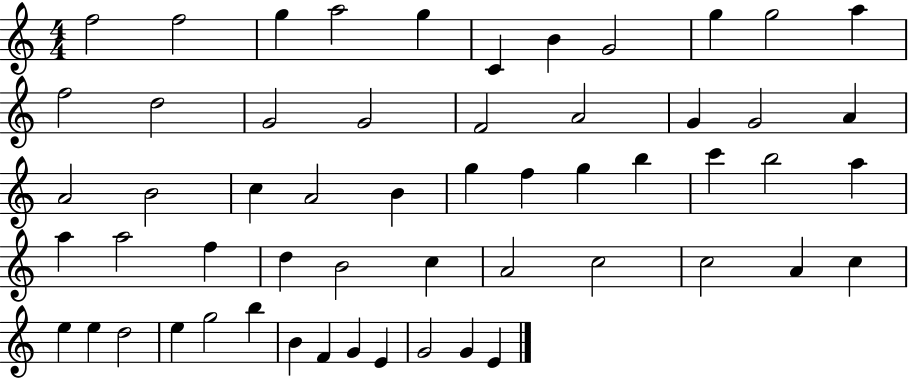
F5/h F5/h G5/q A5/h G5/q C4/q B4/q G4/h G5/q G5/h A5/q F5/h D5/h G4/h G4/h F4/h A4/h G4/q G4/h A4/q A4/h B4/h C5/q A4/h B4/q G5/q F5/q G5/q B5/q C6/q B5/h A5/q A5/q A5/h F5/q D5/q B4/h C5/q A4/h C5/h C5/h A4/q C5/q E5/q E5/q D5/h E5/q G5/h B5/q B4/q F4/q G4/q E4/q G4/h G4/q E4/q